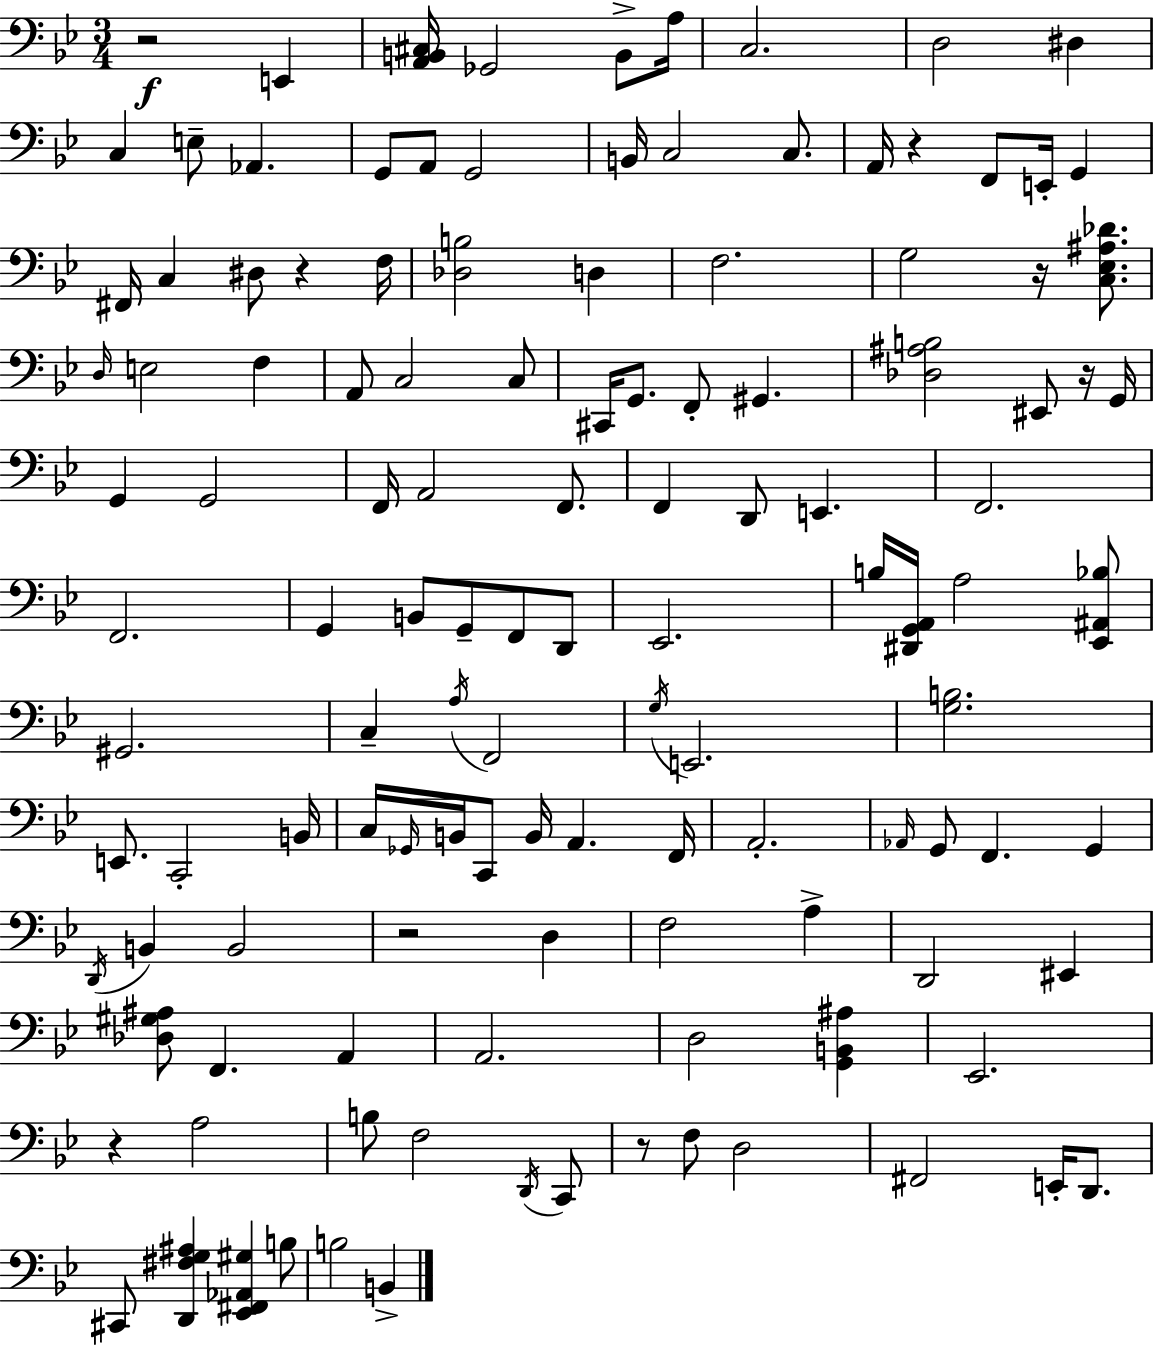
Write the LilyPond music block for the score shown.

{
  \clef bass
  \numericTimeSignature
  \time 3/4
  \key bes \major
  r2\f e,4 | <a, b, cis>16 ges,2 b,8-> a16 | c2. | d2 dis4 | \break c4 e8-- aes,4. | g,8 a,8 g,2 | b,16 c2 c8. | a,16 r4 f,8 e,16-. g,4 | \break fis,16 c4 dis8 r4 f16 | <des b>2 d4 | f2. | g2 r16 <c ees ais des'>8. | \break \grace { d16 } e2 f4 | a,8 c2 c8 | cis,16 g,8. f,8-. gis,4. | <des ais b>2 eis,8 r16 g,16 | \break g,4 g,2 | f,16 a,2 f,8. | f,4 d,8 e,4. | f,2. | \break f,2. | g,4 b,8 g,8-- f,8 d,8 | ees,2. | b16 <dis, g, a,>16 a2 <ees, ais, bes>8 | \break gis,2. | c4-- \acciaccatura { a16 } f,2 | \acciaccatura { g16 } e,2. | <g b>2. | \break e,8. c,2-. b,16 | c16 \grace { ges,16 } b,16 c,8 b,16 a,4. f,16 | a,2.-. | \grace { aes,16 } g,8 f,4. g,4 | \break \acciaccatura { d,16 } b,4 b,2 | r2 d4 | f2 a4-> | d,2 eis,4 | \break <des gis ais>8 f,4. a,4 | a,2. | d2 <g, b, ais>4 | ees,2. | \break r4 a2 | b8 f2 \acciaccatura { d,16 } c,8 | r8 f8 d2 | fis,2 e,16-. d,8. | \break cis,8 <d, fis g ais>4 <ees, fis, aes, gis>4 b8 | b2 b,4-> | \bar "|."
}